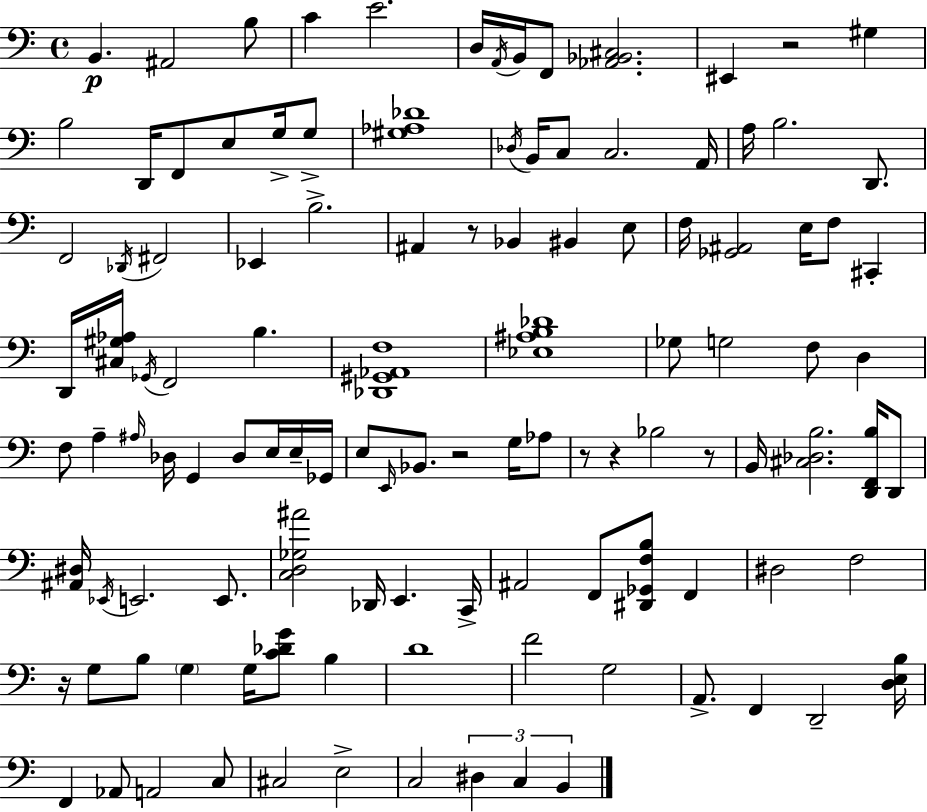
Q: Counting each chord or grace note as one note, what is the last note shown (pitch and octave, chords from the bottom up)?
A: B2